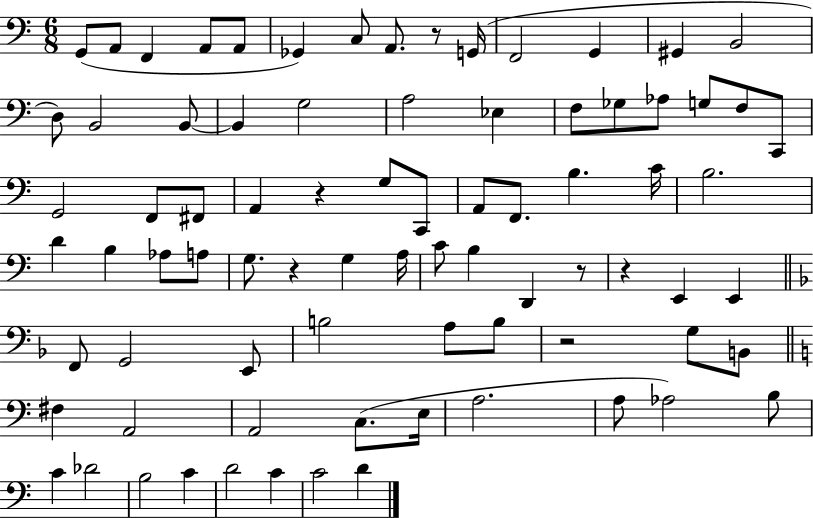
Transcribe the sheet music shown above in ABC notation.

X:1
T:
M:6/8
L:1/8
K:C clef=bass
(G,, A,, F,,2 A,, A,, | _G,,2) C, A,,3/2 z (=G,,/2 | F,,4 G,,2 | ^G,,2 B,,4 |
D,) B,,4 B,,- | B,,2 G,4 | A,4 _E,2 | F, _G, _A, =G, F, C,, |
G,,4 F,, ^F,, | A,,2 z2 G, C,, | A,, F,,3/2 B,3 C/2 | B,6 |
D2 B,2 _A, =A, | G,3/2 z2 G,2 A,/2 | C B,2 D,,2 z | z2 E,,2 E,,2 ||
K:Dm clef=bass
F,, G,,4 E,, | =B,4 A, =B, | z4 G, =B,, ||
K:C clef=bass
^F,2 A,,4 | A,,4 (C,3/2 E,/2 | A,6 | A, _A,4) B, |
C2 _D4 | B,4 C2 | D4 C2 | C4 D2 |]